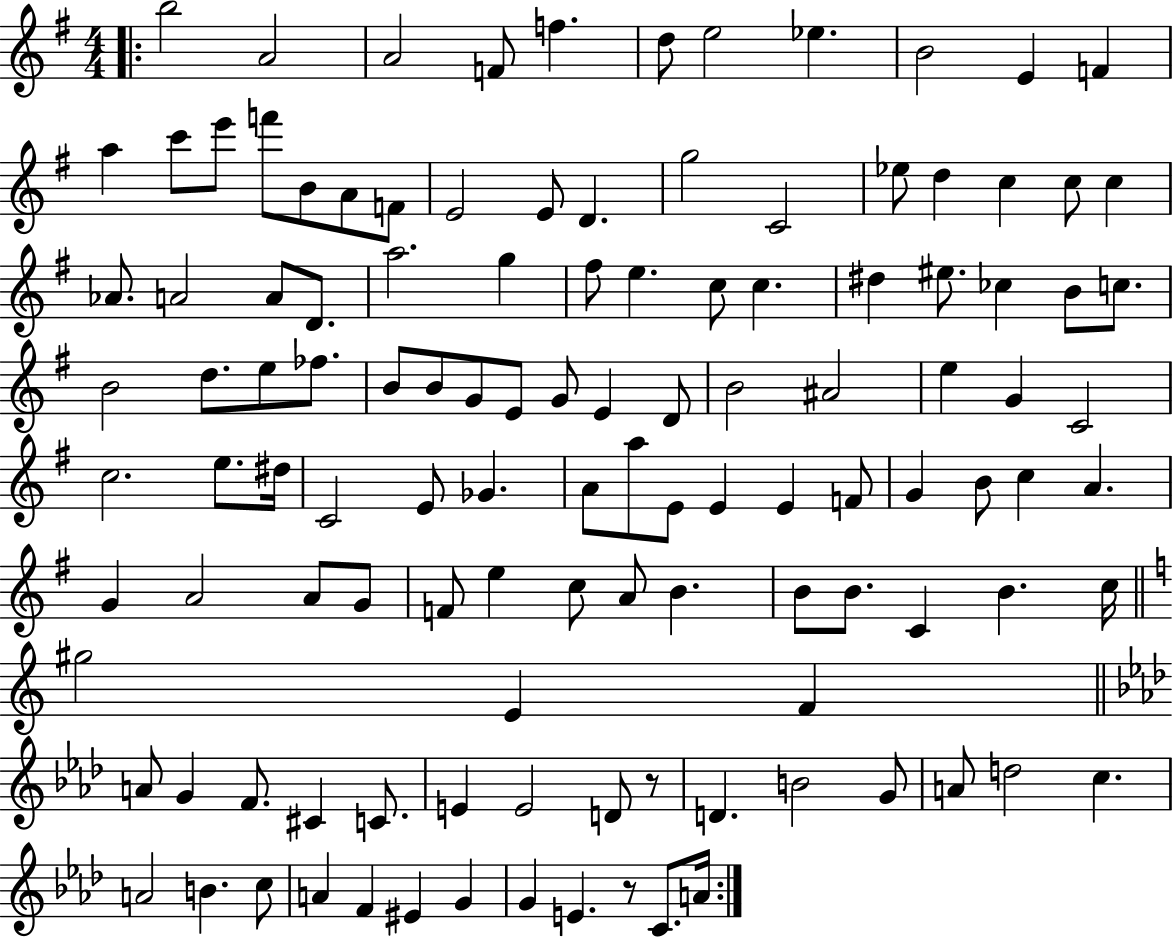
B5/h A4/h A4/h F4/e F5/q. D5/e E5/h Eb5/q. B4/h E4/q F4/q A5/q C6/e E6/e F6/e B4/e A4/e F4/e E4/h E4/e D4/q. G5/h C4/h Eb5/e D5/q C5/q C5/e C5/q Ab4/e. A4/h A4/e D4/e. A5/h. G5/q F#5/e E5/q. C5/e C5/q. D#5/q E#5/e. Cb5/q B4/e C5/e. B4/h D5/e. E5/e Fb5/e. B4/e B4/e G4/e E4/e G4/e E4/q D4/e B4/h A#4/h E5/q G4/q C4/h C5/h. E5/e. D#5/s C4/h E4/e Gb4/q. A4/e A5/e E4/e E4/q E4/q F4/e G4/q B4/e C5/q A4/q. G4/q A4/h A4/e G4/e F4/e E5/q C5/e A4/e B4/q. B4/e B4/e. C4/q B4/q. C5/s G#5/h E4/q F4/q A4/e G4/q F4/e. C#4/q C4/e. E4/q E4/h D4/e R/e D4/q. B4/h G4/e A4/e D5/h C5/q. A4/h B4/q. C5/e A4/q F4/q E#4/q G4/q G4/q E4/q. R/e C4/e. A4/s